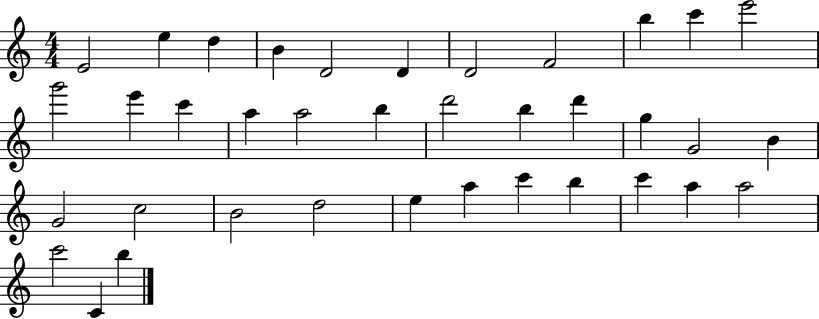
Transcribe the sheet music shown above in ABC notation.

X:1
T:
M:4/4
L:1/8
K:C
E4 e2 d2 | B2 D4 D2 | D4 F4 | b2 c'2 e'4 |
g'4 e'2 c'2 | a2 a4 b2 | d'4 b2 d'2 | g2 G4 B2 |
G4 c4 | B4 d4 | e2 a2 c'2 b2 | c'2 a2 a4 |
c'4 C2 b2 |]